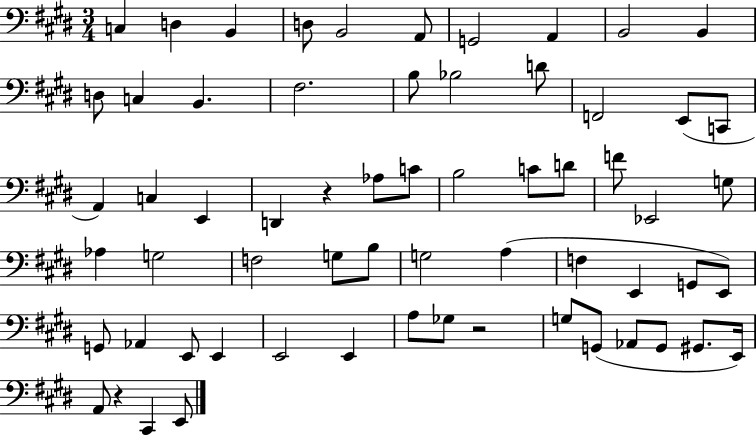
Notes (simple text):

C3/q D3/q B2/q D3/e B2/h A2/e G2/h A2/q B2/h B2/q D3/e C3/q B2/q. F#3/h. B3/e Bb3/h D4/e F2/h E2/e C2/e A2/q C3/q E2/q D2/q R/q Ab3/e C4/e B3/h C4/e D4/e F4/e Eb2/h G3/e Ab3/q G3/h F3/h G3/e B3/e G3/h A3/q F3/q E2/q G2/e E2/e G2/e Ab2/q E2/e E2/q E2/h E2/q A3/e Gb3/e R/h G3/e G2/e Ab2/e G2/e G#2/e. E2/s A2/e R/q C#2/q E2/e